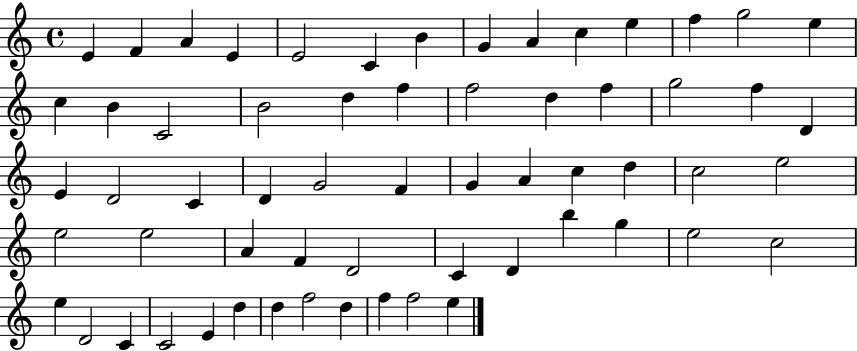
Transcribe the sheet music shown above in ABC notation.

X:1
T:
M:C
L:1/8
K:C
E2 F2 A2 E2 | E4 C2 B2 | G2 A2 c2 e2 | f2 g4 e2 |
c2 B2 C4 | B4 d2 f2 | f4 d2 f2 | g4 f2 D2 |
E2 D4 C2 | D2 G4 F2 | G2 A2 c2 d2 | c4 e4 |
e4 e4 | A2 F2 D4 | C2 D2 b2 g2 | e4 c4 |
e2 D4 C2 | C4 E2 d2 | d2 f4 d2 | f2 f4 e2 |]